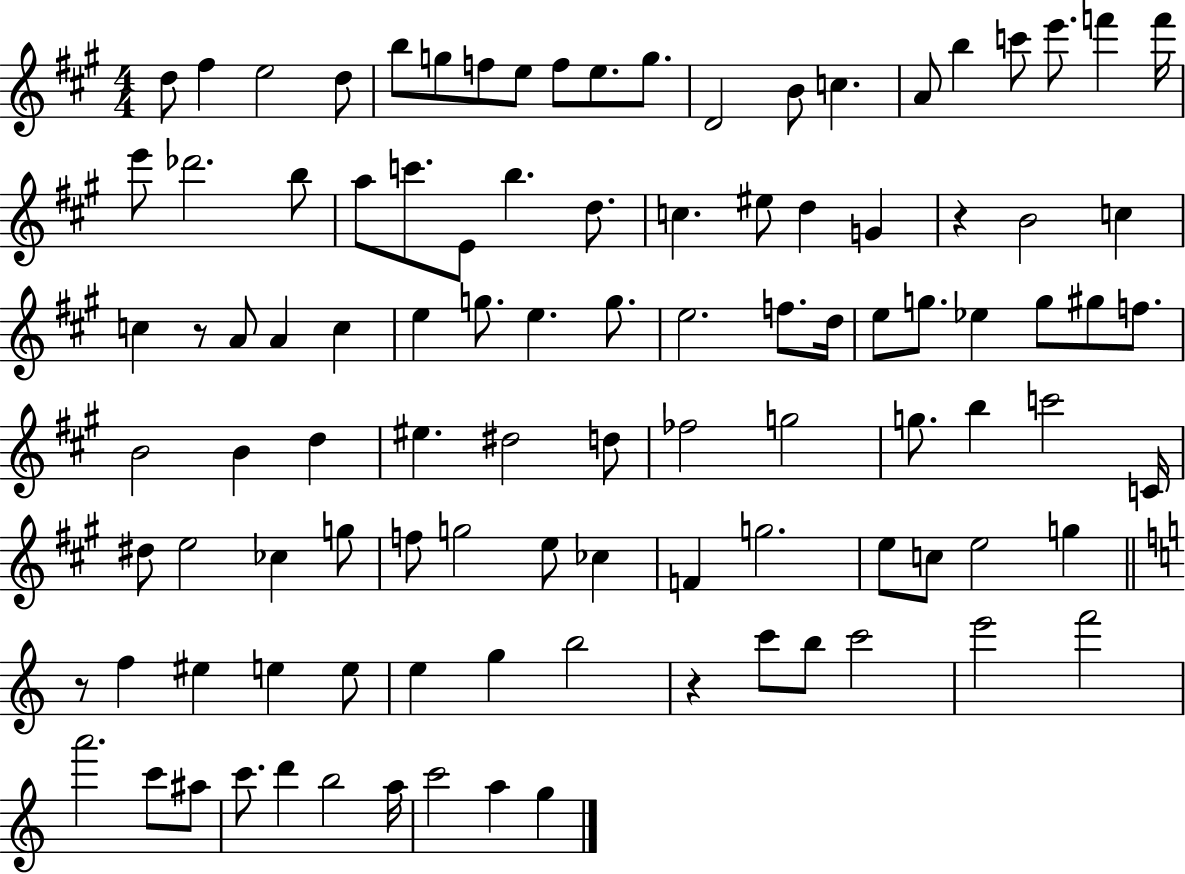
X:1
T:
M:4/4
L:1/8
K:A
d f2 e4 d | b =g =f e =f e3/2 =g3/2 | D4 B =c3 | A b2 =c' e'3/2 =f'2 =f'/2 |
e' _d'6 b | a =c'3/2 E b3 d3/2 | =c3 ^e d2 =G2 | z2 B4 =c2 |
=c2 z A A2 =c2 | e2 =g3/2 e3 =g3/2 | e6 =f3/2 d/2 | e =g3/2 _e2 =g ^g =f3/2 |
B4 B2 d2 | ^e3 ^d4 =d | _f4 =g4 | =g3/2 b2 =c'4 =C/2 |
^d e4 _c2 =g | =f =g4 e _c2 | =F2 =g6 | e =c e4 =g2 ||
K:Am
z f2 ^e2 =e2 =e | e2 g2 b4 | z2 c' b c'4 | e'4 f'4 |
a'6 c' ^a | c'3/2 d'2 b4 a/2 | c'4 a2 g2 |]